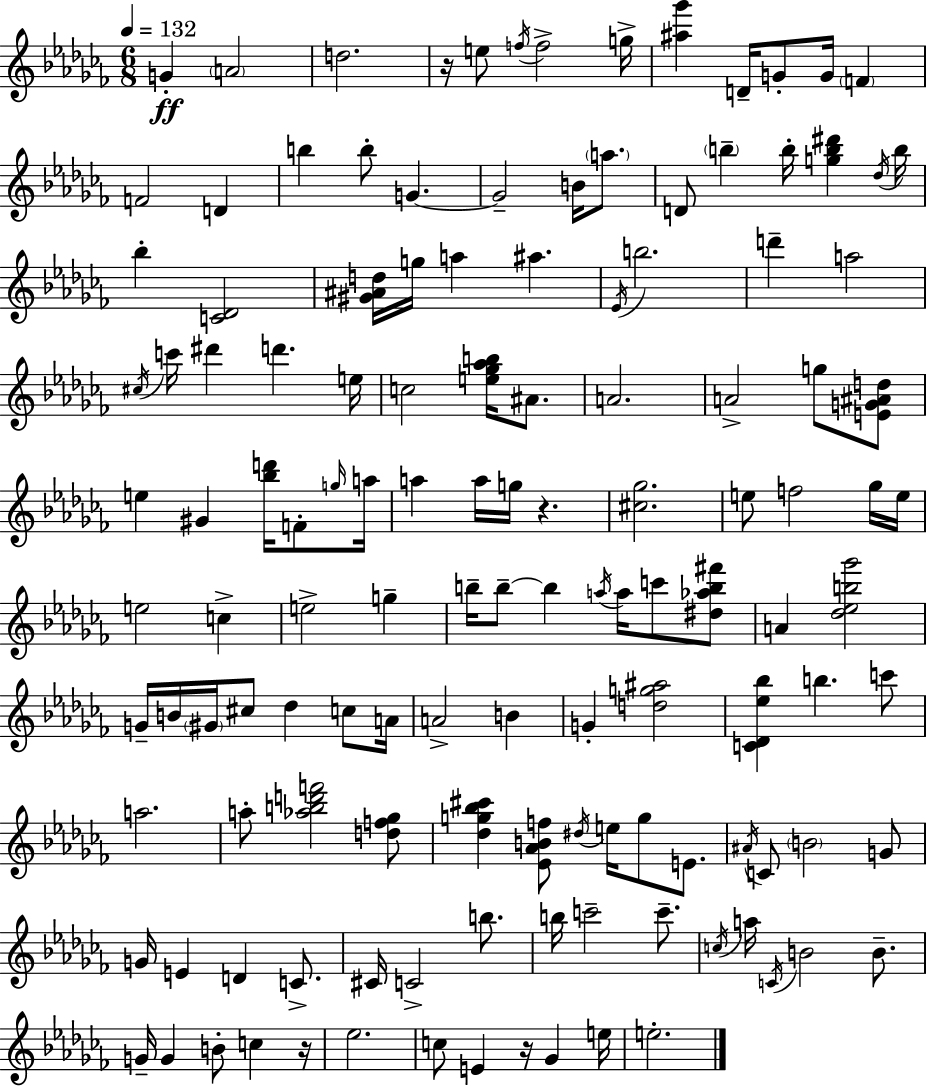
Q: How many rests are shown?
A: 4